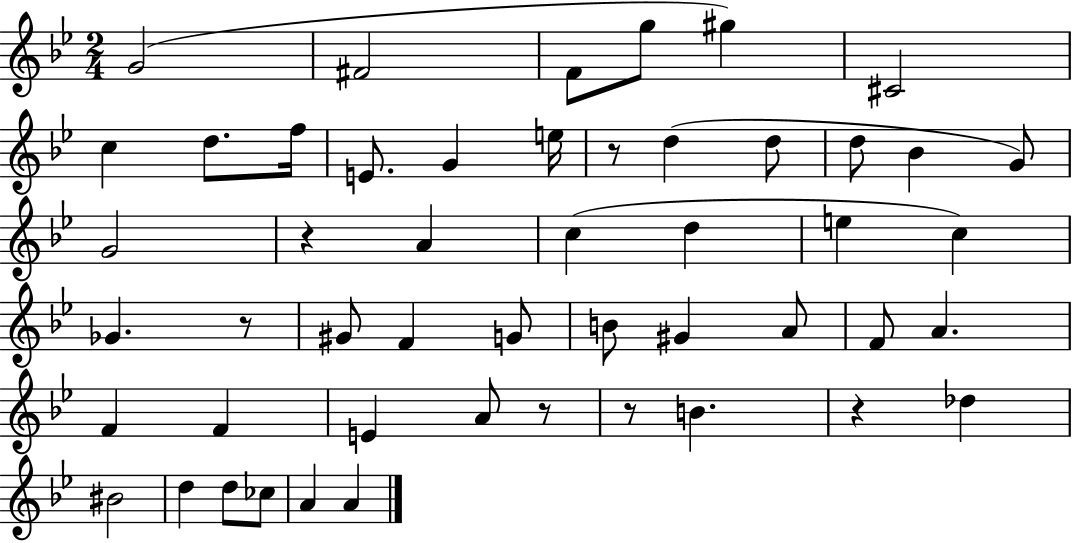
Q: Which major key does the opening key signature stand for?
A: Bb major